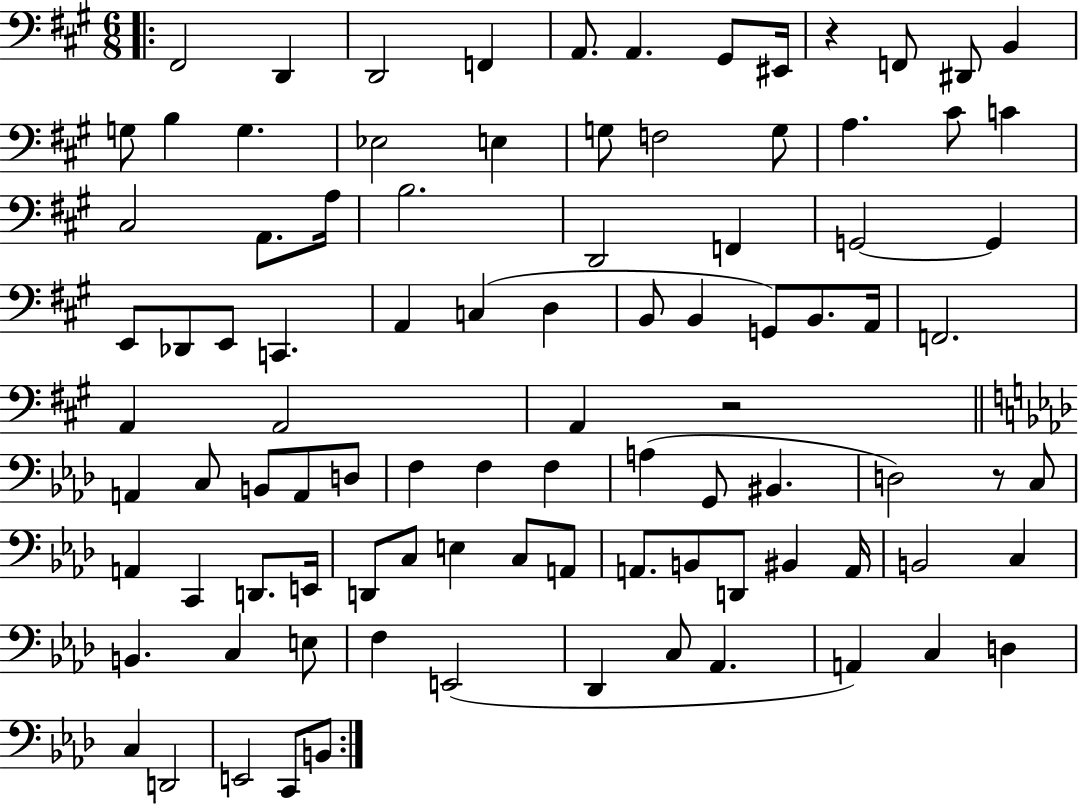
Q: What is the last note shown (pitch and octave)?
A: B2